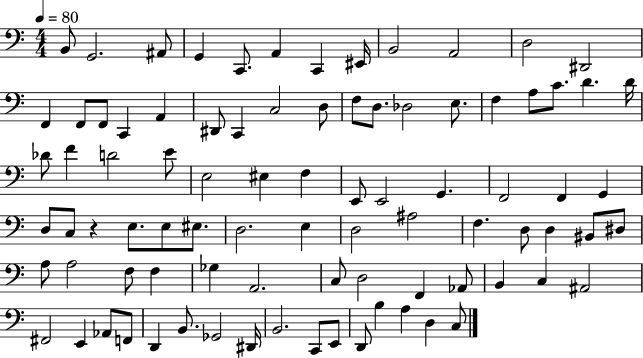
{
  \clef bass
  \numericTimeSignature
  \time 4/4
  \key c \major
  \tempo 4 = 80
  b,8 g,2. ais,8 | g,4 c,8. a,4 c,4 eis,16 | b,2 a,2 | d2 dis,2 | \break f,4 f,8 f,8 c,4 a,4 | dis,8 c,4 c2 d8 | f8 d8. des2 e8. | f4 a8 c'8. d'4. d'16 | \break des'8 f'4 d'2 e'8 | e2 eis4 f4 | e,8 e,2 g,4. | f,2 f,4 g,4 | \break d8 c8 r4 e8. e8 eis8. | d2. e4 | d2 ais2 | f4. d8 d4 bis,8 dis8 | \break a8 a2 f8 f4 | ges4 a,2. | c8 d2 f,4 aes,8 | b,4 c4 ais,2 | \break fis,2 e,4 aes,8 f,8 | d,4 b,8. ges,2 dis,16 | b,2. c,8 e,8 | d,8 b4 a4 d4 c8 | \break \bar "|."
}